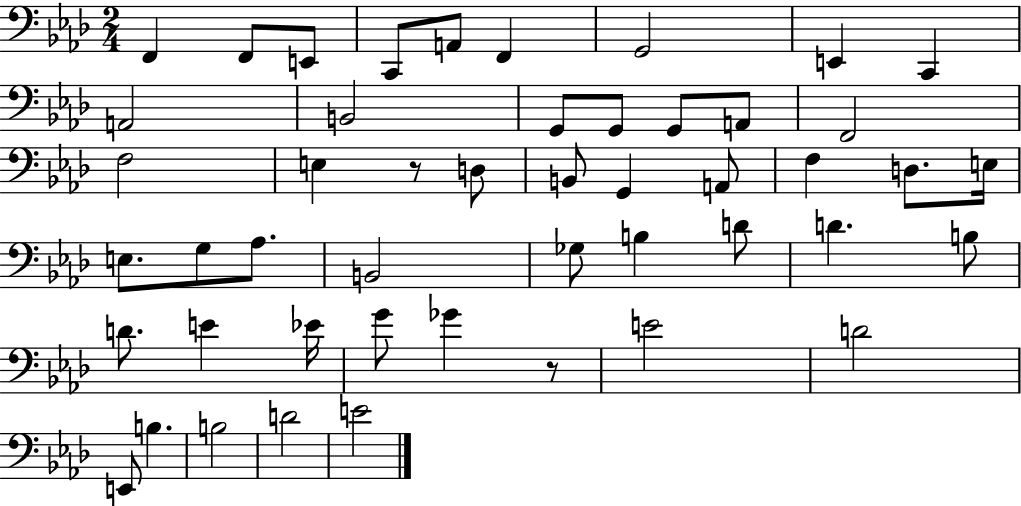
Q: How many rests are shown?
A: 2